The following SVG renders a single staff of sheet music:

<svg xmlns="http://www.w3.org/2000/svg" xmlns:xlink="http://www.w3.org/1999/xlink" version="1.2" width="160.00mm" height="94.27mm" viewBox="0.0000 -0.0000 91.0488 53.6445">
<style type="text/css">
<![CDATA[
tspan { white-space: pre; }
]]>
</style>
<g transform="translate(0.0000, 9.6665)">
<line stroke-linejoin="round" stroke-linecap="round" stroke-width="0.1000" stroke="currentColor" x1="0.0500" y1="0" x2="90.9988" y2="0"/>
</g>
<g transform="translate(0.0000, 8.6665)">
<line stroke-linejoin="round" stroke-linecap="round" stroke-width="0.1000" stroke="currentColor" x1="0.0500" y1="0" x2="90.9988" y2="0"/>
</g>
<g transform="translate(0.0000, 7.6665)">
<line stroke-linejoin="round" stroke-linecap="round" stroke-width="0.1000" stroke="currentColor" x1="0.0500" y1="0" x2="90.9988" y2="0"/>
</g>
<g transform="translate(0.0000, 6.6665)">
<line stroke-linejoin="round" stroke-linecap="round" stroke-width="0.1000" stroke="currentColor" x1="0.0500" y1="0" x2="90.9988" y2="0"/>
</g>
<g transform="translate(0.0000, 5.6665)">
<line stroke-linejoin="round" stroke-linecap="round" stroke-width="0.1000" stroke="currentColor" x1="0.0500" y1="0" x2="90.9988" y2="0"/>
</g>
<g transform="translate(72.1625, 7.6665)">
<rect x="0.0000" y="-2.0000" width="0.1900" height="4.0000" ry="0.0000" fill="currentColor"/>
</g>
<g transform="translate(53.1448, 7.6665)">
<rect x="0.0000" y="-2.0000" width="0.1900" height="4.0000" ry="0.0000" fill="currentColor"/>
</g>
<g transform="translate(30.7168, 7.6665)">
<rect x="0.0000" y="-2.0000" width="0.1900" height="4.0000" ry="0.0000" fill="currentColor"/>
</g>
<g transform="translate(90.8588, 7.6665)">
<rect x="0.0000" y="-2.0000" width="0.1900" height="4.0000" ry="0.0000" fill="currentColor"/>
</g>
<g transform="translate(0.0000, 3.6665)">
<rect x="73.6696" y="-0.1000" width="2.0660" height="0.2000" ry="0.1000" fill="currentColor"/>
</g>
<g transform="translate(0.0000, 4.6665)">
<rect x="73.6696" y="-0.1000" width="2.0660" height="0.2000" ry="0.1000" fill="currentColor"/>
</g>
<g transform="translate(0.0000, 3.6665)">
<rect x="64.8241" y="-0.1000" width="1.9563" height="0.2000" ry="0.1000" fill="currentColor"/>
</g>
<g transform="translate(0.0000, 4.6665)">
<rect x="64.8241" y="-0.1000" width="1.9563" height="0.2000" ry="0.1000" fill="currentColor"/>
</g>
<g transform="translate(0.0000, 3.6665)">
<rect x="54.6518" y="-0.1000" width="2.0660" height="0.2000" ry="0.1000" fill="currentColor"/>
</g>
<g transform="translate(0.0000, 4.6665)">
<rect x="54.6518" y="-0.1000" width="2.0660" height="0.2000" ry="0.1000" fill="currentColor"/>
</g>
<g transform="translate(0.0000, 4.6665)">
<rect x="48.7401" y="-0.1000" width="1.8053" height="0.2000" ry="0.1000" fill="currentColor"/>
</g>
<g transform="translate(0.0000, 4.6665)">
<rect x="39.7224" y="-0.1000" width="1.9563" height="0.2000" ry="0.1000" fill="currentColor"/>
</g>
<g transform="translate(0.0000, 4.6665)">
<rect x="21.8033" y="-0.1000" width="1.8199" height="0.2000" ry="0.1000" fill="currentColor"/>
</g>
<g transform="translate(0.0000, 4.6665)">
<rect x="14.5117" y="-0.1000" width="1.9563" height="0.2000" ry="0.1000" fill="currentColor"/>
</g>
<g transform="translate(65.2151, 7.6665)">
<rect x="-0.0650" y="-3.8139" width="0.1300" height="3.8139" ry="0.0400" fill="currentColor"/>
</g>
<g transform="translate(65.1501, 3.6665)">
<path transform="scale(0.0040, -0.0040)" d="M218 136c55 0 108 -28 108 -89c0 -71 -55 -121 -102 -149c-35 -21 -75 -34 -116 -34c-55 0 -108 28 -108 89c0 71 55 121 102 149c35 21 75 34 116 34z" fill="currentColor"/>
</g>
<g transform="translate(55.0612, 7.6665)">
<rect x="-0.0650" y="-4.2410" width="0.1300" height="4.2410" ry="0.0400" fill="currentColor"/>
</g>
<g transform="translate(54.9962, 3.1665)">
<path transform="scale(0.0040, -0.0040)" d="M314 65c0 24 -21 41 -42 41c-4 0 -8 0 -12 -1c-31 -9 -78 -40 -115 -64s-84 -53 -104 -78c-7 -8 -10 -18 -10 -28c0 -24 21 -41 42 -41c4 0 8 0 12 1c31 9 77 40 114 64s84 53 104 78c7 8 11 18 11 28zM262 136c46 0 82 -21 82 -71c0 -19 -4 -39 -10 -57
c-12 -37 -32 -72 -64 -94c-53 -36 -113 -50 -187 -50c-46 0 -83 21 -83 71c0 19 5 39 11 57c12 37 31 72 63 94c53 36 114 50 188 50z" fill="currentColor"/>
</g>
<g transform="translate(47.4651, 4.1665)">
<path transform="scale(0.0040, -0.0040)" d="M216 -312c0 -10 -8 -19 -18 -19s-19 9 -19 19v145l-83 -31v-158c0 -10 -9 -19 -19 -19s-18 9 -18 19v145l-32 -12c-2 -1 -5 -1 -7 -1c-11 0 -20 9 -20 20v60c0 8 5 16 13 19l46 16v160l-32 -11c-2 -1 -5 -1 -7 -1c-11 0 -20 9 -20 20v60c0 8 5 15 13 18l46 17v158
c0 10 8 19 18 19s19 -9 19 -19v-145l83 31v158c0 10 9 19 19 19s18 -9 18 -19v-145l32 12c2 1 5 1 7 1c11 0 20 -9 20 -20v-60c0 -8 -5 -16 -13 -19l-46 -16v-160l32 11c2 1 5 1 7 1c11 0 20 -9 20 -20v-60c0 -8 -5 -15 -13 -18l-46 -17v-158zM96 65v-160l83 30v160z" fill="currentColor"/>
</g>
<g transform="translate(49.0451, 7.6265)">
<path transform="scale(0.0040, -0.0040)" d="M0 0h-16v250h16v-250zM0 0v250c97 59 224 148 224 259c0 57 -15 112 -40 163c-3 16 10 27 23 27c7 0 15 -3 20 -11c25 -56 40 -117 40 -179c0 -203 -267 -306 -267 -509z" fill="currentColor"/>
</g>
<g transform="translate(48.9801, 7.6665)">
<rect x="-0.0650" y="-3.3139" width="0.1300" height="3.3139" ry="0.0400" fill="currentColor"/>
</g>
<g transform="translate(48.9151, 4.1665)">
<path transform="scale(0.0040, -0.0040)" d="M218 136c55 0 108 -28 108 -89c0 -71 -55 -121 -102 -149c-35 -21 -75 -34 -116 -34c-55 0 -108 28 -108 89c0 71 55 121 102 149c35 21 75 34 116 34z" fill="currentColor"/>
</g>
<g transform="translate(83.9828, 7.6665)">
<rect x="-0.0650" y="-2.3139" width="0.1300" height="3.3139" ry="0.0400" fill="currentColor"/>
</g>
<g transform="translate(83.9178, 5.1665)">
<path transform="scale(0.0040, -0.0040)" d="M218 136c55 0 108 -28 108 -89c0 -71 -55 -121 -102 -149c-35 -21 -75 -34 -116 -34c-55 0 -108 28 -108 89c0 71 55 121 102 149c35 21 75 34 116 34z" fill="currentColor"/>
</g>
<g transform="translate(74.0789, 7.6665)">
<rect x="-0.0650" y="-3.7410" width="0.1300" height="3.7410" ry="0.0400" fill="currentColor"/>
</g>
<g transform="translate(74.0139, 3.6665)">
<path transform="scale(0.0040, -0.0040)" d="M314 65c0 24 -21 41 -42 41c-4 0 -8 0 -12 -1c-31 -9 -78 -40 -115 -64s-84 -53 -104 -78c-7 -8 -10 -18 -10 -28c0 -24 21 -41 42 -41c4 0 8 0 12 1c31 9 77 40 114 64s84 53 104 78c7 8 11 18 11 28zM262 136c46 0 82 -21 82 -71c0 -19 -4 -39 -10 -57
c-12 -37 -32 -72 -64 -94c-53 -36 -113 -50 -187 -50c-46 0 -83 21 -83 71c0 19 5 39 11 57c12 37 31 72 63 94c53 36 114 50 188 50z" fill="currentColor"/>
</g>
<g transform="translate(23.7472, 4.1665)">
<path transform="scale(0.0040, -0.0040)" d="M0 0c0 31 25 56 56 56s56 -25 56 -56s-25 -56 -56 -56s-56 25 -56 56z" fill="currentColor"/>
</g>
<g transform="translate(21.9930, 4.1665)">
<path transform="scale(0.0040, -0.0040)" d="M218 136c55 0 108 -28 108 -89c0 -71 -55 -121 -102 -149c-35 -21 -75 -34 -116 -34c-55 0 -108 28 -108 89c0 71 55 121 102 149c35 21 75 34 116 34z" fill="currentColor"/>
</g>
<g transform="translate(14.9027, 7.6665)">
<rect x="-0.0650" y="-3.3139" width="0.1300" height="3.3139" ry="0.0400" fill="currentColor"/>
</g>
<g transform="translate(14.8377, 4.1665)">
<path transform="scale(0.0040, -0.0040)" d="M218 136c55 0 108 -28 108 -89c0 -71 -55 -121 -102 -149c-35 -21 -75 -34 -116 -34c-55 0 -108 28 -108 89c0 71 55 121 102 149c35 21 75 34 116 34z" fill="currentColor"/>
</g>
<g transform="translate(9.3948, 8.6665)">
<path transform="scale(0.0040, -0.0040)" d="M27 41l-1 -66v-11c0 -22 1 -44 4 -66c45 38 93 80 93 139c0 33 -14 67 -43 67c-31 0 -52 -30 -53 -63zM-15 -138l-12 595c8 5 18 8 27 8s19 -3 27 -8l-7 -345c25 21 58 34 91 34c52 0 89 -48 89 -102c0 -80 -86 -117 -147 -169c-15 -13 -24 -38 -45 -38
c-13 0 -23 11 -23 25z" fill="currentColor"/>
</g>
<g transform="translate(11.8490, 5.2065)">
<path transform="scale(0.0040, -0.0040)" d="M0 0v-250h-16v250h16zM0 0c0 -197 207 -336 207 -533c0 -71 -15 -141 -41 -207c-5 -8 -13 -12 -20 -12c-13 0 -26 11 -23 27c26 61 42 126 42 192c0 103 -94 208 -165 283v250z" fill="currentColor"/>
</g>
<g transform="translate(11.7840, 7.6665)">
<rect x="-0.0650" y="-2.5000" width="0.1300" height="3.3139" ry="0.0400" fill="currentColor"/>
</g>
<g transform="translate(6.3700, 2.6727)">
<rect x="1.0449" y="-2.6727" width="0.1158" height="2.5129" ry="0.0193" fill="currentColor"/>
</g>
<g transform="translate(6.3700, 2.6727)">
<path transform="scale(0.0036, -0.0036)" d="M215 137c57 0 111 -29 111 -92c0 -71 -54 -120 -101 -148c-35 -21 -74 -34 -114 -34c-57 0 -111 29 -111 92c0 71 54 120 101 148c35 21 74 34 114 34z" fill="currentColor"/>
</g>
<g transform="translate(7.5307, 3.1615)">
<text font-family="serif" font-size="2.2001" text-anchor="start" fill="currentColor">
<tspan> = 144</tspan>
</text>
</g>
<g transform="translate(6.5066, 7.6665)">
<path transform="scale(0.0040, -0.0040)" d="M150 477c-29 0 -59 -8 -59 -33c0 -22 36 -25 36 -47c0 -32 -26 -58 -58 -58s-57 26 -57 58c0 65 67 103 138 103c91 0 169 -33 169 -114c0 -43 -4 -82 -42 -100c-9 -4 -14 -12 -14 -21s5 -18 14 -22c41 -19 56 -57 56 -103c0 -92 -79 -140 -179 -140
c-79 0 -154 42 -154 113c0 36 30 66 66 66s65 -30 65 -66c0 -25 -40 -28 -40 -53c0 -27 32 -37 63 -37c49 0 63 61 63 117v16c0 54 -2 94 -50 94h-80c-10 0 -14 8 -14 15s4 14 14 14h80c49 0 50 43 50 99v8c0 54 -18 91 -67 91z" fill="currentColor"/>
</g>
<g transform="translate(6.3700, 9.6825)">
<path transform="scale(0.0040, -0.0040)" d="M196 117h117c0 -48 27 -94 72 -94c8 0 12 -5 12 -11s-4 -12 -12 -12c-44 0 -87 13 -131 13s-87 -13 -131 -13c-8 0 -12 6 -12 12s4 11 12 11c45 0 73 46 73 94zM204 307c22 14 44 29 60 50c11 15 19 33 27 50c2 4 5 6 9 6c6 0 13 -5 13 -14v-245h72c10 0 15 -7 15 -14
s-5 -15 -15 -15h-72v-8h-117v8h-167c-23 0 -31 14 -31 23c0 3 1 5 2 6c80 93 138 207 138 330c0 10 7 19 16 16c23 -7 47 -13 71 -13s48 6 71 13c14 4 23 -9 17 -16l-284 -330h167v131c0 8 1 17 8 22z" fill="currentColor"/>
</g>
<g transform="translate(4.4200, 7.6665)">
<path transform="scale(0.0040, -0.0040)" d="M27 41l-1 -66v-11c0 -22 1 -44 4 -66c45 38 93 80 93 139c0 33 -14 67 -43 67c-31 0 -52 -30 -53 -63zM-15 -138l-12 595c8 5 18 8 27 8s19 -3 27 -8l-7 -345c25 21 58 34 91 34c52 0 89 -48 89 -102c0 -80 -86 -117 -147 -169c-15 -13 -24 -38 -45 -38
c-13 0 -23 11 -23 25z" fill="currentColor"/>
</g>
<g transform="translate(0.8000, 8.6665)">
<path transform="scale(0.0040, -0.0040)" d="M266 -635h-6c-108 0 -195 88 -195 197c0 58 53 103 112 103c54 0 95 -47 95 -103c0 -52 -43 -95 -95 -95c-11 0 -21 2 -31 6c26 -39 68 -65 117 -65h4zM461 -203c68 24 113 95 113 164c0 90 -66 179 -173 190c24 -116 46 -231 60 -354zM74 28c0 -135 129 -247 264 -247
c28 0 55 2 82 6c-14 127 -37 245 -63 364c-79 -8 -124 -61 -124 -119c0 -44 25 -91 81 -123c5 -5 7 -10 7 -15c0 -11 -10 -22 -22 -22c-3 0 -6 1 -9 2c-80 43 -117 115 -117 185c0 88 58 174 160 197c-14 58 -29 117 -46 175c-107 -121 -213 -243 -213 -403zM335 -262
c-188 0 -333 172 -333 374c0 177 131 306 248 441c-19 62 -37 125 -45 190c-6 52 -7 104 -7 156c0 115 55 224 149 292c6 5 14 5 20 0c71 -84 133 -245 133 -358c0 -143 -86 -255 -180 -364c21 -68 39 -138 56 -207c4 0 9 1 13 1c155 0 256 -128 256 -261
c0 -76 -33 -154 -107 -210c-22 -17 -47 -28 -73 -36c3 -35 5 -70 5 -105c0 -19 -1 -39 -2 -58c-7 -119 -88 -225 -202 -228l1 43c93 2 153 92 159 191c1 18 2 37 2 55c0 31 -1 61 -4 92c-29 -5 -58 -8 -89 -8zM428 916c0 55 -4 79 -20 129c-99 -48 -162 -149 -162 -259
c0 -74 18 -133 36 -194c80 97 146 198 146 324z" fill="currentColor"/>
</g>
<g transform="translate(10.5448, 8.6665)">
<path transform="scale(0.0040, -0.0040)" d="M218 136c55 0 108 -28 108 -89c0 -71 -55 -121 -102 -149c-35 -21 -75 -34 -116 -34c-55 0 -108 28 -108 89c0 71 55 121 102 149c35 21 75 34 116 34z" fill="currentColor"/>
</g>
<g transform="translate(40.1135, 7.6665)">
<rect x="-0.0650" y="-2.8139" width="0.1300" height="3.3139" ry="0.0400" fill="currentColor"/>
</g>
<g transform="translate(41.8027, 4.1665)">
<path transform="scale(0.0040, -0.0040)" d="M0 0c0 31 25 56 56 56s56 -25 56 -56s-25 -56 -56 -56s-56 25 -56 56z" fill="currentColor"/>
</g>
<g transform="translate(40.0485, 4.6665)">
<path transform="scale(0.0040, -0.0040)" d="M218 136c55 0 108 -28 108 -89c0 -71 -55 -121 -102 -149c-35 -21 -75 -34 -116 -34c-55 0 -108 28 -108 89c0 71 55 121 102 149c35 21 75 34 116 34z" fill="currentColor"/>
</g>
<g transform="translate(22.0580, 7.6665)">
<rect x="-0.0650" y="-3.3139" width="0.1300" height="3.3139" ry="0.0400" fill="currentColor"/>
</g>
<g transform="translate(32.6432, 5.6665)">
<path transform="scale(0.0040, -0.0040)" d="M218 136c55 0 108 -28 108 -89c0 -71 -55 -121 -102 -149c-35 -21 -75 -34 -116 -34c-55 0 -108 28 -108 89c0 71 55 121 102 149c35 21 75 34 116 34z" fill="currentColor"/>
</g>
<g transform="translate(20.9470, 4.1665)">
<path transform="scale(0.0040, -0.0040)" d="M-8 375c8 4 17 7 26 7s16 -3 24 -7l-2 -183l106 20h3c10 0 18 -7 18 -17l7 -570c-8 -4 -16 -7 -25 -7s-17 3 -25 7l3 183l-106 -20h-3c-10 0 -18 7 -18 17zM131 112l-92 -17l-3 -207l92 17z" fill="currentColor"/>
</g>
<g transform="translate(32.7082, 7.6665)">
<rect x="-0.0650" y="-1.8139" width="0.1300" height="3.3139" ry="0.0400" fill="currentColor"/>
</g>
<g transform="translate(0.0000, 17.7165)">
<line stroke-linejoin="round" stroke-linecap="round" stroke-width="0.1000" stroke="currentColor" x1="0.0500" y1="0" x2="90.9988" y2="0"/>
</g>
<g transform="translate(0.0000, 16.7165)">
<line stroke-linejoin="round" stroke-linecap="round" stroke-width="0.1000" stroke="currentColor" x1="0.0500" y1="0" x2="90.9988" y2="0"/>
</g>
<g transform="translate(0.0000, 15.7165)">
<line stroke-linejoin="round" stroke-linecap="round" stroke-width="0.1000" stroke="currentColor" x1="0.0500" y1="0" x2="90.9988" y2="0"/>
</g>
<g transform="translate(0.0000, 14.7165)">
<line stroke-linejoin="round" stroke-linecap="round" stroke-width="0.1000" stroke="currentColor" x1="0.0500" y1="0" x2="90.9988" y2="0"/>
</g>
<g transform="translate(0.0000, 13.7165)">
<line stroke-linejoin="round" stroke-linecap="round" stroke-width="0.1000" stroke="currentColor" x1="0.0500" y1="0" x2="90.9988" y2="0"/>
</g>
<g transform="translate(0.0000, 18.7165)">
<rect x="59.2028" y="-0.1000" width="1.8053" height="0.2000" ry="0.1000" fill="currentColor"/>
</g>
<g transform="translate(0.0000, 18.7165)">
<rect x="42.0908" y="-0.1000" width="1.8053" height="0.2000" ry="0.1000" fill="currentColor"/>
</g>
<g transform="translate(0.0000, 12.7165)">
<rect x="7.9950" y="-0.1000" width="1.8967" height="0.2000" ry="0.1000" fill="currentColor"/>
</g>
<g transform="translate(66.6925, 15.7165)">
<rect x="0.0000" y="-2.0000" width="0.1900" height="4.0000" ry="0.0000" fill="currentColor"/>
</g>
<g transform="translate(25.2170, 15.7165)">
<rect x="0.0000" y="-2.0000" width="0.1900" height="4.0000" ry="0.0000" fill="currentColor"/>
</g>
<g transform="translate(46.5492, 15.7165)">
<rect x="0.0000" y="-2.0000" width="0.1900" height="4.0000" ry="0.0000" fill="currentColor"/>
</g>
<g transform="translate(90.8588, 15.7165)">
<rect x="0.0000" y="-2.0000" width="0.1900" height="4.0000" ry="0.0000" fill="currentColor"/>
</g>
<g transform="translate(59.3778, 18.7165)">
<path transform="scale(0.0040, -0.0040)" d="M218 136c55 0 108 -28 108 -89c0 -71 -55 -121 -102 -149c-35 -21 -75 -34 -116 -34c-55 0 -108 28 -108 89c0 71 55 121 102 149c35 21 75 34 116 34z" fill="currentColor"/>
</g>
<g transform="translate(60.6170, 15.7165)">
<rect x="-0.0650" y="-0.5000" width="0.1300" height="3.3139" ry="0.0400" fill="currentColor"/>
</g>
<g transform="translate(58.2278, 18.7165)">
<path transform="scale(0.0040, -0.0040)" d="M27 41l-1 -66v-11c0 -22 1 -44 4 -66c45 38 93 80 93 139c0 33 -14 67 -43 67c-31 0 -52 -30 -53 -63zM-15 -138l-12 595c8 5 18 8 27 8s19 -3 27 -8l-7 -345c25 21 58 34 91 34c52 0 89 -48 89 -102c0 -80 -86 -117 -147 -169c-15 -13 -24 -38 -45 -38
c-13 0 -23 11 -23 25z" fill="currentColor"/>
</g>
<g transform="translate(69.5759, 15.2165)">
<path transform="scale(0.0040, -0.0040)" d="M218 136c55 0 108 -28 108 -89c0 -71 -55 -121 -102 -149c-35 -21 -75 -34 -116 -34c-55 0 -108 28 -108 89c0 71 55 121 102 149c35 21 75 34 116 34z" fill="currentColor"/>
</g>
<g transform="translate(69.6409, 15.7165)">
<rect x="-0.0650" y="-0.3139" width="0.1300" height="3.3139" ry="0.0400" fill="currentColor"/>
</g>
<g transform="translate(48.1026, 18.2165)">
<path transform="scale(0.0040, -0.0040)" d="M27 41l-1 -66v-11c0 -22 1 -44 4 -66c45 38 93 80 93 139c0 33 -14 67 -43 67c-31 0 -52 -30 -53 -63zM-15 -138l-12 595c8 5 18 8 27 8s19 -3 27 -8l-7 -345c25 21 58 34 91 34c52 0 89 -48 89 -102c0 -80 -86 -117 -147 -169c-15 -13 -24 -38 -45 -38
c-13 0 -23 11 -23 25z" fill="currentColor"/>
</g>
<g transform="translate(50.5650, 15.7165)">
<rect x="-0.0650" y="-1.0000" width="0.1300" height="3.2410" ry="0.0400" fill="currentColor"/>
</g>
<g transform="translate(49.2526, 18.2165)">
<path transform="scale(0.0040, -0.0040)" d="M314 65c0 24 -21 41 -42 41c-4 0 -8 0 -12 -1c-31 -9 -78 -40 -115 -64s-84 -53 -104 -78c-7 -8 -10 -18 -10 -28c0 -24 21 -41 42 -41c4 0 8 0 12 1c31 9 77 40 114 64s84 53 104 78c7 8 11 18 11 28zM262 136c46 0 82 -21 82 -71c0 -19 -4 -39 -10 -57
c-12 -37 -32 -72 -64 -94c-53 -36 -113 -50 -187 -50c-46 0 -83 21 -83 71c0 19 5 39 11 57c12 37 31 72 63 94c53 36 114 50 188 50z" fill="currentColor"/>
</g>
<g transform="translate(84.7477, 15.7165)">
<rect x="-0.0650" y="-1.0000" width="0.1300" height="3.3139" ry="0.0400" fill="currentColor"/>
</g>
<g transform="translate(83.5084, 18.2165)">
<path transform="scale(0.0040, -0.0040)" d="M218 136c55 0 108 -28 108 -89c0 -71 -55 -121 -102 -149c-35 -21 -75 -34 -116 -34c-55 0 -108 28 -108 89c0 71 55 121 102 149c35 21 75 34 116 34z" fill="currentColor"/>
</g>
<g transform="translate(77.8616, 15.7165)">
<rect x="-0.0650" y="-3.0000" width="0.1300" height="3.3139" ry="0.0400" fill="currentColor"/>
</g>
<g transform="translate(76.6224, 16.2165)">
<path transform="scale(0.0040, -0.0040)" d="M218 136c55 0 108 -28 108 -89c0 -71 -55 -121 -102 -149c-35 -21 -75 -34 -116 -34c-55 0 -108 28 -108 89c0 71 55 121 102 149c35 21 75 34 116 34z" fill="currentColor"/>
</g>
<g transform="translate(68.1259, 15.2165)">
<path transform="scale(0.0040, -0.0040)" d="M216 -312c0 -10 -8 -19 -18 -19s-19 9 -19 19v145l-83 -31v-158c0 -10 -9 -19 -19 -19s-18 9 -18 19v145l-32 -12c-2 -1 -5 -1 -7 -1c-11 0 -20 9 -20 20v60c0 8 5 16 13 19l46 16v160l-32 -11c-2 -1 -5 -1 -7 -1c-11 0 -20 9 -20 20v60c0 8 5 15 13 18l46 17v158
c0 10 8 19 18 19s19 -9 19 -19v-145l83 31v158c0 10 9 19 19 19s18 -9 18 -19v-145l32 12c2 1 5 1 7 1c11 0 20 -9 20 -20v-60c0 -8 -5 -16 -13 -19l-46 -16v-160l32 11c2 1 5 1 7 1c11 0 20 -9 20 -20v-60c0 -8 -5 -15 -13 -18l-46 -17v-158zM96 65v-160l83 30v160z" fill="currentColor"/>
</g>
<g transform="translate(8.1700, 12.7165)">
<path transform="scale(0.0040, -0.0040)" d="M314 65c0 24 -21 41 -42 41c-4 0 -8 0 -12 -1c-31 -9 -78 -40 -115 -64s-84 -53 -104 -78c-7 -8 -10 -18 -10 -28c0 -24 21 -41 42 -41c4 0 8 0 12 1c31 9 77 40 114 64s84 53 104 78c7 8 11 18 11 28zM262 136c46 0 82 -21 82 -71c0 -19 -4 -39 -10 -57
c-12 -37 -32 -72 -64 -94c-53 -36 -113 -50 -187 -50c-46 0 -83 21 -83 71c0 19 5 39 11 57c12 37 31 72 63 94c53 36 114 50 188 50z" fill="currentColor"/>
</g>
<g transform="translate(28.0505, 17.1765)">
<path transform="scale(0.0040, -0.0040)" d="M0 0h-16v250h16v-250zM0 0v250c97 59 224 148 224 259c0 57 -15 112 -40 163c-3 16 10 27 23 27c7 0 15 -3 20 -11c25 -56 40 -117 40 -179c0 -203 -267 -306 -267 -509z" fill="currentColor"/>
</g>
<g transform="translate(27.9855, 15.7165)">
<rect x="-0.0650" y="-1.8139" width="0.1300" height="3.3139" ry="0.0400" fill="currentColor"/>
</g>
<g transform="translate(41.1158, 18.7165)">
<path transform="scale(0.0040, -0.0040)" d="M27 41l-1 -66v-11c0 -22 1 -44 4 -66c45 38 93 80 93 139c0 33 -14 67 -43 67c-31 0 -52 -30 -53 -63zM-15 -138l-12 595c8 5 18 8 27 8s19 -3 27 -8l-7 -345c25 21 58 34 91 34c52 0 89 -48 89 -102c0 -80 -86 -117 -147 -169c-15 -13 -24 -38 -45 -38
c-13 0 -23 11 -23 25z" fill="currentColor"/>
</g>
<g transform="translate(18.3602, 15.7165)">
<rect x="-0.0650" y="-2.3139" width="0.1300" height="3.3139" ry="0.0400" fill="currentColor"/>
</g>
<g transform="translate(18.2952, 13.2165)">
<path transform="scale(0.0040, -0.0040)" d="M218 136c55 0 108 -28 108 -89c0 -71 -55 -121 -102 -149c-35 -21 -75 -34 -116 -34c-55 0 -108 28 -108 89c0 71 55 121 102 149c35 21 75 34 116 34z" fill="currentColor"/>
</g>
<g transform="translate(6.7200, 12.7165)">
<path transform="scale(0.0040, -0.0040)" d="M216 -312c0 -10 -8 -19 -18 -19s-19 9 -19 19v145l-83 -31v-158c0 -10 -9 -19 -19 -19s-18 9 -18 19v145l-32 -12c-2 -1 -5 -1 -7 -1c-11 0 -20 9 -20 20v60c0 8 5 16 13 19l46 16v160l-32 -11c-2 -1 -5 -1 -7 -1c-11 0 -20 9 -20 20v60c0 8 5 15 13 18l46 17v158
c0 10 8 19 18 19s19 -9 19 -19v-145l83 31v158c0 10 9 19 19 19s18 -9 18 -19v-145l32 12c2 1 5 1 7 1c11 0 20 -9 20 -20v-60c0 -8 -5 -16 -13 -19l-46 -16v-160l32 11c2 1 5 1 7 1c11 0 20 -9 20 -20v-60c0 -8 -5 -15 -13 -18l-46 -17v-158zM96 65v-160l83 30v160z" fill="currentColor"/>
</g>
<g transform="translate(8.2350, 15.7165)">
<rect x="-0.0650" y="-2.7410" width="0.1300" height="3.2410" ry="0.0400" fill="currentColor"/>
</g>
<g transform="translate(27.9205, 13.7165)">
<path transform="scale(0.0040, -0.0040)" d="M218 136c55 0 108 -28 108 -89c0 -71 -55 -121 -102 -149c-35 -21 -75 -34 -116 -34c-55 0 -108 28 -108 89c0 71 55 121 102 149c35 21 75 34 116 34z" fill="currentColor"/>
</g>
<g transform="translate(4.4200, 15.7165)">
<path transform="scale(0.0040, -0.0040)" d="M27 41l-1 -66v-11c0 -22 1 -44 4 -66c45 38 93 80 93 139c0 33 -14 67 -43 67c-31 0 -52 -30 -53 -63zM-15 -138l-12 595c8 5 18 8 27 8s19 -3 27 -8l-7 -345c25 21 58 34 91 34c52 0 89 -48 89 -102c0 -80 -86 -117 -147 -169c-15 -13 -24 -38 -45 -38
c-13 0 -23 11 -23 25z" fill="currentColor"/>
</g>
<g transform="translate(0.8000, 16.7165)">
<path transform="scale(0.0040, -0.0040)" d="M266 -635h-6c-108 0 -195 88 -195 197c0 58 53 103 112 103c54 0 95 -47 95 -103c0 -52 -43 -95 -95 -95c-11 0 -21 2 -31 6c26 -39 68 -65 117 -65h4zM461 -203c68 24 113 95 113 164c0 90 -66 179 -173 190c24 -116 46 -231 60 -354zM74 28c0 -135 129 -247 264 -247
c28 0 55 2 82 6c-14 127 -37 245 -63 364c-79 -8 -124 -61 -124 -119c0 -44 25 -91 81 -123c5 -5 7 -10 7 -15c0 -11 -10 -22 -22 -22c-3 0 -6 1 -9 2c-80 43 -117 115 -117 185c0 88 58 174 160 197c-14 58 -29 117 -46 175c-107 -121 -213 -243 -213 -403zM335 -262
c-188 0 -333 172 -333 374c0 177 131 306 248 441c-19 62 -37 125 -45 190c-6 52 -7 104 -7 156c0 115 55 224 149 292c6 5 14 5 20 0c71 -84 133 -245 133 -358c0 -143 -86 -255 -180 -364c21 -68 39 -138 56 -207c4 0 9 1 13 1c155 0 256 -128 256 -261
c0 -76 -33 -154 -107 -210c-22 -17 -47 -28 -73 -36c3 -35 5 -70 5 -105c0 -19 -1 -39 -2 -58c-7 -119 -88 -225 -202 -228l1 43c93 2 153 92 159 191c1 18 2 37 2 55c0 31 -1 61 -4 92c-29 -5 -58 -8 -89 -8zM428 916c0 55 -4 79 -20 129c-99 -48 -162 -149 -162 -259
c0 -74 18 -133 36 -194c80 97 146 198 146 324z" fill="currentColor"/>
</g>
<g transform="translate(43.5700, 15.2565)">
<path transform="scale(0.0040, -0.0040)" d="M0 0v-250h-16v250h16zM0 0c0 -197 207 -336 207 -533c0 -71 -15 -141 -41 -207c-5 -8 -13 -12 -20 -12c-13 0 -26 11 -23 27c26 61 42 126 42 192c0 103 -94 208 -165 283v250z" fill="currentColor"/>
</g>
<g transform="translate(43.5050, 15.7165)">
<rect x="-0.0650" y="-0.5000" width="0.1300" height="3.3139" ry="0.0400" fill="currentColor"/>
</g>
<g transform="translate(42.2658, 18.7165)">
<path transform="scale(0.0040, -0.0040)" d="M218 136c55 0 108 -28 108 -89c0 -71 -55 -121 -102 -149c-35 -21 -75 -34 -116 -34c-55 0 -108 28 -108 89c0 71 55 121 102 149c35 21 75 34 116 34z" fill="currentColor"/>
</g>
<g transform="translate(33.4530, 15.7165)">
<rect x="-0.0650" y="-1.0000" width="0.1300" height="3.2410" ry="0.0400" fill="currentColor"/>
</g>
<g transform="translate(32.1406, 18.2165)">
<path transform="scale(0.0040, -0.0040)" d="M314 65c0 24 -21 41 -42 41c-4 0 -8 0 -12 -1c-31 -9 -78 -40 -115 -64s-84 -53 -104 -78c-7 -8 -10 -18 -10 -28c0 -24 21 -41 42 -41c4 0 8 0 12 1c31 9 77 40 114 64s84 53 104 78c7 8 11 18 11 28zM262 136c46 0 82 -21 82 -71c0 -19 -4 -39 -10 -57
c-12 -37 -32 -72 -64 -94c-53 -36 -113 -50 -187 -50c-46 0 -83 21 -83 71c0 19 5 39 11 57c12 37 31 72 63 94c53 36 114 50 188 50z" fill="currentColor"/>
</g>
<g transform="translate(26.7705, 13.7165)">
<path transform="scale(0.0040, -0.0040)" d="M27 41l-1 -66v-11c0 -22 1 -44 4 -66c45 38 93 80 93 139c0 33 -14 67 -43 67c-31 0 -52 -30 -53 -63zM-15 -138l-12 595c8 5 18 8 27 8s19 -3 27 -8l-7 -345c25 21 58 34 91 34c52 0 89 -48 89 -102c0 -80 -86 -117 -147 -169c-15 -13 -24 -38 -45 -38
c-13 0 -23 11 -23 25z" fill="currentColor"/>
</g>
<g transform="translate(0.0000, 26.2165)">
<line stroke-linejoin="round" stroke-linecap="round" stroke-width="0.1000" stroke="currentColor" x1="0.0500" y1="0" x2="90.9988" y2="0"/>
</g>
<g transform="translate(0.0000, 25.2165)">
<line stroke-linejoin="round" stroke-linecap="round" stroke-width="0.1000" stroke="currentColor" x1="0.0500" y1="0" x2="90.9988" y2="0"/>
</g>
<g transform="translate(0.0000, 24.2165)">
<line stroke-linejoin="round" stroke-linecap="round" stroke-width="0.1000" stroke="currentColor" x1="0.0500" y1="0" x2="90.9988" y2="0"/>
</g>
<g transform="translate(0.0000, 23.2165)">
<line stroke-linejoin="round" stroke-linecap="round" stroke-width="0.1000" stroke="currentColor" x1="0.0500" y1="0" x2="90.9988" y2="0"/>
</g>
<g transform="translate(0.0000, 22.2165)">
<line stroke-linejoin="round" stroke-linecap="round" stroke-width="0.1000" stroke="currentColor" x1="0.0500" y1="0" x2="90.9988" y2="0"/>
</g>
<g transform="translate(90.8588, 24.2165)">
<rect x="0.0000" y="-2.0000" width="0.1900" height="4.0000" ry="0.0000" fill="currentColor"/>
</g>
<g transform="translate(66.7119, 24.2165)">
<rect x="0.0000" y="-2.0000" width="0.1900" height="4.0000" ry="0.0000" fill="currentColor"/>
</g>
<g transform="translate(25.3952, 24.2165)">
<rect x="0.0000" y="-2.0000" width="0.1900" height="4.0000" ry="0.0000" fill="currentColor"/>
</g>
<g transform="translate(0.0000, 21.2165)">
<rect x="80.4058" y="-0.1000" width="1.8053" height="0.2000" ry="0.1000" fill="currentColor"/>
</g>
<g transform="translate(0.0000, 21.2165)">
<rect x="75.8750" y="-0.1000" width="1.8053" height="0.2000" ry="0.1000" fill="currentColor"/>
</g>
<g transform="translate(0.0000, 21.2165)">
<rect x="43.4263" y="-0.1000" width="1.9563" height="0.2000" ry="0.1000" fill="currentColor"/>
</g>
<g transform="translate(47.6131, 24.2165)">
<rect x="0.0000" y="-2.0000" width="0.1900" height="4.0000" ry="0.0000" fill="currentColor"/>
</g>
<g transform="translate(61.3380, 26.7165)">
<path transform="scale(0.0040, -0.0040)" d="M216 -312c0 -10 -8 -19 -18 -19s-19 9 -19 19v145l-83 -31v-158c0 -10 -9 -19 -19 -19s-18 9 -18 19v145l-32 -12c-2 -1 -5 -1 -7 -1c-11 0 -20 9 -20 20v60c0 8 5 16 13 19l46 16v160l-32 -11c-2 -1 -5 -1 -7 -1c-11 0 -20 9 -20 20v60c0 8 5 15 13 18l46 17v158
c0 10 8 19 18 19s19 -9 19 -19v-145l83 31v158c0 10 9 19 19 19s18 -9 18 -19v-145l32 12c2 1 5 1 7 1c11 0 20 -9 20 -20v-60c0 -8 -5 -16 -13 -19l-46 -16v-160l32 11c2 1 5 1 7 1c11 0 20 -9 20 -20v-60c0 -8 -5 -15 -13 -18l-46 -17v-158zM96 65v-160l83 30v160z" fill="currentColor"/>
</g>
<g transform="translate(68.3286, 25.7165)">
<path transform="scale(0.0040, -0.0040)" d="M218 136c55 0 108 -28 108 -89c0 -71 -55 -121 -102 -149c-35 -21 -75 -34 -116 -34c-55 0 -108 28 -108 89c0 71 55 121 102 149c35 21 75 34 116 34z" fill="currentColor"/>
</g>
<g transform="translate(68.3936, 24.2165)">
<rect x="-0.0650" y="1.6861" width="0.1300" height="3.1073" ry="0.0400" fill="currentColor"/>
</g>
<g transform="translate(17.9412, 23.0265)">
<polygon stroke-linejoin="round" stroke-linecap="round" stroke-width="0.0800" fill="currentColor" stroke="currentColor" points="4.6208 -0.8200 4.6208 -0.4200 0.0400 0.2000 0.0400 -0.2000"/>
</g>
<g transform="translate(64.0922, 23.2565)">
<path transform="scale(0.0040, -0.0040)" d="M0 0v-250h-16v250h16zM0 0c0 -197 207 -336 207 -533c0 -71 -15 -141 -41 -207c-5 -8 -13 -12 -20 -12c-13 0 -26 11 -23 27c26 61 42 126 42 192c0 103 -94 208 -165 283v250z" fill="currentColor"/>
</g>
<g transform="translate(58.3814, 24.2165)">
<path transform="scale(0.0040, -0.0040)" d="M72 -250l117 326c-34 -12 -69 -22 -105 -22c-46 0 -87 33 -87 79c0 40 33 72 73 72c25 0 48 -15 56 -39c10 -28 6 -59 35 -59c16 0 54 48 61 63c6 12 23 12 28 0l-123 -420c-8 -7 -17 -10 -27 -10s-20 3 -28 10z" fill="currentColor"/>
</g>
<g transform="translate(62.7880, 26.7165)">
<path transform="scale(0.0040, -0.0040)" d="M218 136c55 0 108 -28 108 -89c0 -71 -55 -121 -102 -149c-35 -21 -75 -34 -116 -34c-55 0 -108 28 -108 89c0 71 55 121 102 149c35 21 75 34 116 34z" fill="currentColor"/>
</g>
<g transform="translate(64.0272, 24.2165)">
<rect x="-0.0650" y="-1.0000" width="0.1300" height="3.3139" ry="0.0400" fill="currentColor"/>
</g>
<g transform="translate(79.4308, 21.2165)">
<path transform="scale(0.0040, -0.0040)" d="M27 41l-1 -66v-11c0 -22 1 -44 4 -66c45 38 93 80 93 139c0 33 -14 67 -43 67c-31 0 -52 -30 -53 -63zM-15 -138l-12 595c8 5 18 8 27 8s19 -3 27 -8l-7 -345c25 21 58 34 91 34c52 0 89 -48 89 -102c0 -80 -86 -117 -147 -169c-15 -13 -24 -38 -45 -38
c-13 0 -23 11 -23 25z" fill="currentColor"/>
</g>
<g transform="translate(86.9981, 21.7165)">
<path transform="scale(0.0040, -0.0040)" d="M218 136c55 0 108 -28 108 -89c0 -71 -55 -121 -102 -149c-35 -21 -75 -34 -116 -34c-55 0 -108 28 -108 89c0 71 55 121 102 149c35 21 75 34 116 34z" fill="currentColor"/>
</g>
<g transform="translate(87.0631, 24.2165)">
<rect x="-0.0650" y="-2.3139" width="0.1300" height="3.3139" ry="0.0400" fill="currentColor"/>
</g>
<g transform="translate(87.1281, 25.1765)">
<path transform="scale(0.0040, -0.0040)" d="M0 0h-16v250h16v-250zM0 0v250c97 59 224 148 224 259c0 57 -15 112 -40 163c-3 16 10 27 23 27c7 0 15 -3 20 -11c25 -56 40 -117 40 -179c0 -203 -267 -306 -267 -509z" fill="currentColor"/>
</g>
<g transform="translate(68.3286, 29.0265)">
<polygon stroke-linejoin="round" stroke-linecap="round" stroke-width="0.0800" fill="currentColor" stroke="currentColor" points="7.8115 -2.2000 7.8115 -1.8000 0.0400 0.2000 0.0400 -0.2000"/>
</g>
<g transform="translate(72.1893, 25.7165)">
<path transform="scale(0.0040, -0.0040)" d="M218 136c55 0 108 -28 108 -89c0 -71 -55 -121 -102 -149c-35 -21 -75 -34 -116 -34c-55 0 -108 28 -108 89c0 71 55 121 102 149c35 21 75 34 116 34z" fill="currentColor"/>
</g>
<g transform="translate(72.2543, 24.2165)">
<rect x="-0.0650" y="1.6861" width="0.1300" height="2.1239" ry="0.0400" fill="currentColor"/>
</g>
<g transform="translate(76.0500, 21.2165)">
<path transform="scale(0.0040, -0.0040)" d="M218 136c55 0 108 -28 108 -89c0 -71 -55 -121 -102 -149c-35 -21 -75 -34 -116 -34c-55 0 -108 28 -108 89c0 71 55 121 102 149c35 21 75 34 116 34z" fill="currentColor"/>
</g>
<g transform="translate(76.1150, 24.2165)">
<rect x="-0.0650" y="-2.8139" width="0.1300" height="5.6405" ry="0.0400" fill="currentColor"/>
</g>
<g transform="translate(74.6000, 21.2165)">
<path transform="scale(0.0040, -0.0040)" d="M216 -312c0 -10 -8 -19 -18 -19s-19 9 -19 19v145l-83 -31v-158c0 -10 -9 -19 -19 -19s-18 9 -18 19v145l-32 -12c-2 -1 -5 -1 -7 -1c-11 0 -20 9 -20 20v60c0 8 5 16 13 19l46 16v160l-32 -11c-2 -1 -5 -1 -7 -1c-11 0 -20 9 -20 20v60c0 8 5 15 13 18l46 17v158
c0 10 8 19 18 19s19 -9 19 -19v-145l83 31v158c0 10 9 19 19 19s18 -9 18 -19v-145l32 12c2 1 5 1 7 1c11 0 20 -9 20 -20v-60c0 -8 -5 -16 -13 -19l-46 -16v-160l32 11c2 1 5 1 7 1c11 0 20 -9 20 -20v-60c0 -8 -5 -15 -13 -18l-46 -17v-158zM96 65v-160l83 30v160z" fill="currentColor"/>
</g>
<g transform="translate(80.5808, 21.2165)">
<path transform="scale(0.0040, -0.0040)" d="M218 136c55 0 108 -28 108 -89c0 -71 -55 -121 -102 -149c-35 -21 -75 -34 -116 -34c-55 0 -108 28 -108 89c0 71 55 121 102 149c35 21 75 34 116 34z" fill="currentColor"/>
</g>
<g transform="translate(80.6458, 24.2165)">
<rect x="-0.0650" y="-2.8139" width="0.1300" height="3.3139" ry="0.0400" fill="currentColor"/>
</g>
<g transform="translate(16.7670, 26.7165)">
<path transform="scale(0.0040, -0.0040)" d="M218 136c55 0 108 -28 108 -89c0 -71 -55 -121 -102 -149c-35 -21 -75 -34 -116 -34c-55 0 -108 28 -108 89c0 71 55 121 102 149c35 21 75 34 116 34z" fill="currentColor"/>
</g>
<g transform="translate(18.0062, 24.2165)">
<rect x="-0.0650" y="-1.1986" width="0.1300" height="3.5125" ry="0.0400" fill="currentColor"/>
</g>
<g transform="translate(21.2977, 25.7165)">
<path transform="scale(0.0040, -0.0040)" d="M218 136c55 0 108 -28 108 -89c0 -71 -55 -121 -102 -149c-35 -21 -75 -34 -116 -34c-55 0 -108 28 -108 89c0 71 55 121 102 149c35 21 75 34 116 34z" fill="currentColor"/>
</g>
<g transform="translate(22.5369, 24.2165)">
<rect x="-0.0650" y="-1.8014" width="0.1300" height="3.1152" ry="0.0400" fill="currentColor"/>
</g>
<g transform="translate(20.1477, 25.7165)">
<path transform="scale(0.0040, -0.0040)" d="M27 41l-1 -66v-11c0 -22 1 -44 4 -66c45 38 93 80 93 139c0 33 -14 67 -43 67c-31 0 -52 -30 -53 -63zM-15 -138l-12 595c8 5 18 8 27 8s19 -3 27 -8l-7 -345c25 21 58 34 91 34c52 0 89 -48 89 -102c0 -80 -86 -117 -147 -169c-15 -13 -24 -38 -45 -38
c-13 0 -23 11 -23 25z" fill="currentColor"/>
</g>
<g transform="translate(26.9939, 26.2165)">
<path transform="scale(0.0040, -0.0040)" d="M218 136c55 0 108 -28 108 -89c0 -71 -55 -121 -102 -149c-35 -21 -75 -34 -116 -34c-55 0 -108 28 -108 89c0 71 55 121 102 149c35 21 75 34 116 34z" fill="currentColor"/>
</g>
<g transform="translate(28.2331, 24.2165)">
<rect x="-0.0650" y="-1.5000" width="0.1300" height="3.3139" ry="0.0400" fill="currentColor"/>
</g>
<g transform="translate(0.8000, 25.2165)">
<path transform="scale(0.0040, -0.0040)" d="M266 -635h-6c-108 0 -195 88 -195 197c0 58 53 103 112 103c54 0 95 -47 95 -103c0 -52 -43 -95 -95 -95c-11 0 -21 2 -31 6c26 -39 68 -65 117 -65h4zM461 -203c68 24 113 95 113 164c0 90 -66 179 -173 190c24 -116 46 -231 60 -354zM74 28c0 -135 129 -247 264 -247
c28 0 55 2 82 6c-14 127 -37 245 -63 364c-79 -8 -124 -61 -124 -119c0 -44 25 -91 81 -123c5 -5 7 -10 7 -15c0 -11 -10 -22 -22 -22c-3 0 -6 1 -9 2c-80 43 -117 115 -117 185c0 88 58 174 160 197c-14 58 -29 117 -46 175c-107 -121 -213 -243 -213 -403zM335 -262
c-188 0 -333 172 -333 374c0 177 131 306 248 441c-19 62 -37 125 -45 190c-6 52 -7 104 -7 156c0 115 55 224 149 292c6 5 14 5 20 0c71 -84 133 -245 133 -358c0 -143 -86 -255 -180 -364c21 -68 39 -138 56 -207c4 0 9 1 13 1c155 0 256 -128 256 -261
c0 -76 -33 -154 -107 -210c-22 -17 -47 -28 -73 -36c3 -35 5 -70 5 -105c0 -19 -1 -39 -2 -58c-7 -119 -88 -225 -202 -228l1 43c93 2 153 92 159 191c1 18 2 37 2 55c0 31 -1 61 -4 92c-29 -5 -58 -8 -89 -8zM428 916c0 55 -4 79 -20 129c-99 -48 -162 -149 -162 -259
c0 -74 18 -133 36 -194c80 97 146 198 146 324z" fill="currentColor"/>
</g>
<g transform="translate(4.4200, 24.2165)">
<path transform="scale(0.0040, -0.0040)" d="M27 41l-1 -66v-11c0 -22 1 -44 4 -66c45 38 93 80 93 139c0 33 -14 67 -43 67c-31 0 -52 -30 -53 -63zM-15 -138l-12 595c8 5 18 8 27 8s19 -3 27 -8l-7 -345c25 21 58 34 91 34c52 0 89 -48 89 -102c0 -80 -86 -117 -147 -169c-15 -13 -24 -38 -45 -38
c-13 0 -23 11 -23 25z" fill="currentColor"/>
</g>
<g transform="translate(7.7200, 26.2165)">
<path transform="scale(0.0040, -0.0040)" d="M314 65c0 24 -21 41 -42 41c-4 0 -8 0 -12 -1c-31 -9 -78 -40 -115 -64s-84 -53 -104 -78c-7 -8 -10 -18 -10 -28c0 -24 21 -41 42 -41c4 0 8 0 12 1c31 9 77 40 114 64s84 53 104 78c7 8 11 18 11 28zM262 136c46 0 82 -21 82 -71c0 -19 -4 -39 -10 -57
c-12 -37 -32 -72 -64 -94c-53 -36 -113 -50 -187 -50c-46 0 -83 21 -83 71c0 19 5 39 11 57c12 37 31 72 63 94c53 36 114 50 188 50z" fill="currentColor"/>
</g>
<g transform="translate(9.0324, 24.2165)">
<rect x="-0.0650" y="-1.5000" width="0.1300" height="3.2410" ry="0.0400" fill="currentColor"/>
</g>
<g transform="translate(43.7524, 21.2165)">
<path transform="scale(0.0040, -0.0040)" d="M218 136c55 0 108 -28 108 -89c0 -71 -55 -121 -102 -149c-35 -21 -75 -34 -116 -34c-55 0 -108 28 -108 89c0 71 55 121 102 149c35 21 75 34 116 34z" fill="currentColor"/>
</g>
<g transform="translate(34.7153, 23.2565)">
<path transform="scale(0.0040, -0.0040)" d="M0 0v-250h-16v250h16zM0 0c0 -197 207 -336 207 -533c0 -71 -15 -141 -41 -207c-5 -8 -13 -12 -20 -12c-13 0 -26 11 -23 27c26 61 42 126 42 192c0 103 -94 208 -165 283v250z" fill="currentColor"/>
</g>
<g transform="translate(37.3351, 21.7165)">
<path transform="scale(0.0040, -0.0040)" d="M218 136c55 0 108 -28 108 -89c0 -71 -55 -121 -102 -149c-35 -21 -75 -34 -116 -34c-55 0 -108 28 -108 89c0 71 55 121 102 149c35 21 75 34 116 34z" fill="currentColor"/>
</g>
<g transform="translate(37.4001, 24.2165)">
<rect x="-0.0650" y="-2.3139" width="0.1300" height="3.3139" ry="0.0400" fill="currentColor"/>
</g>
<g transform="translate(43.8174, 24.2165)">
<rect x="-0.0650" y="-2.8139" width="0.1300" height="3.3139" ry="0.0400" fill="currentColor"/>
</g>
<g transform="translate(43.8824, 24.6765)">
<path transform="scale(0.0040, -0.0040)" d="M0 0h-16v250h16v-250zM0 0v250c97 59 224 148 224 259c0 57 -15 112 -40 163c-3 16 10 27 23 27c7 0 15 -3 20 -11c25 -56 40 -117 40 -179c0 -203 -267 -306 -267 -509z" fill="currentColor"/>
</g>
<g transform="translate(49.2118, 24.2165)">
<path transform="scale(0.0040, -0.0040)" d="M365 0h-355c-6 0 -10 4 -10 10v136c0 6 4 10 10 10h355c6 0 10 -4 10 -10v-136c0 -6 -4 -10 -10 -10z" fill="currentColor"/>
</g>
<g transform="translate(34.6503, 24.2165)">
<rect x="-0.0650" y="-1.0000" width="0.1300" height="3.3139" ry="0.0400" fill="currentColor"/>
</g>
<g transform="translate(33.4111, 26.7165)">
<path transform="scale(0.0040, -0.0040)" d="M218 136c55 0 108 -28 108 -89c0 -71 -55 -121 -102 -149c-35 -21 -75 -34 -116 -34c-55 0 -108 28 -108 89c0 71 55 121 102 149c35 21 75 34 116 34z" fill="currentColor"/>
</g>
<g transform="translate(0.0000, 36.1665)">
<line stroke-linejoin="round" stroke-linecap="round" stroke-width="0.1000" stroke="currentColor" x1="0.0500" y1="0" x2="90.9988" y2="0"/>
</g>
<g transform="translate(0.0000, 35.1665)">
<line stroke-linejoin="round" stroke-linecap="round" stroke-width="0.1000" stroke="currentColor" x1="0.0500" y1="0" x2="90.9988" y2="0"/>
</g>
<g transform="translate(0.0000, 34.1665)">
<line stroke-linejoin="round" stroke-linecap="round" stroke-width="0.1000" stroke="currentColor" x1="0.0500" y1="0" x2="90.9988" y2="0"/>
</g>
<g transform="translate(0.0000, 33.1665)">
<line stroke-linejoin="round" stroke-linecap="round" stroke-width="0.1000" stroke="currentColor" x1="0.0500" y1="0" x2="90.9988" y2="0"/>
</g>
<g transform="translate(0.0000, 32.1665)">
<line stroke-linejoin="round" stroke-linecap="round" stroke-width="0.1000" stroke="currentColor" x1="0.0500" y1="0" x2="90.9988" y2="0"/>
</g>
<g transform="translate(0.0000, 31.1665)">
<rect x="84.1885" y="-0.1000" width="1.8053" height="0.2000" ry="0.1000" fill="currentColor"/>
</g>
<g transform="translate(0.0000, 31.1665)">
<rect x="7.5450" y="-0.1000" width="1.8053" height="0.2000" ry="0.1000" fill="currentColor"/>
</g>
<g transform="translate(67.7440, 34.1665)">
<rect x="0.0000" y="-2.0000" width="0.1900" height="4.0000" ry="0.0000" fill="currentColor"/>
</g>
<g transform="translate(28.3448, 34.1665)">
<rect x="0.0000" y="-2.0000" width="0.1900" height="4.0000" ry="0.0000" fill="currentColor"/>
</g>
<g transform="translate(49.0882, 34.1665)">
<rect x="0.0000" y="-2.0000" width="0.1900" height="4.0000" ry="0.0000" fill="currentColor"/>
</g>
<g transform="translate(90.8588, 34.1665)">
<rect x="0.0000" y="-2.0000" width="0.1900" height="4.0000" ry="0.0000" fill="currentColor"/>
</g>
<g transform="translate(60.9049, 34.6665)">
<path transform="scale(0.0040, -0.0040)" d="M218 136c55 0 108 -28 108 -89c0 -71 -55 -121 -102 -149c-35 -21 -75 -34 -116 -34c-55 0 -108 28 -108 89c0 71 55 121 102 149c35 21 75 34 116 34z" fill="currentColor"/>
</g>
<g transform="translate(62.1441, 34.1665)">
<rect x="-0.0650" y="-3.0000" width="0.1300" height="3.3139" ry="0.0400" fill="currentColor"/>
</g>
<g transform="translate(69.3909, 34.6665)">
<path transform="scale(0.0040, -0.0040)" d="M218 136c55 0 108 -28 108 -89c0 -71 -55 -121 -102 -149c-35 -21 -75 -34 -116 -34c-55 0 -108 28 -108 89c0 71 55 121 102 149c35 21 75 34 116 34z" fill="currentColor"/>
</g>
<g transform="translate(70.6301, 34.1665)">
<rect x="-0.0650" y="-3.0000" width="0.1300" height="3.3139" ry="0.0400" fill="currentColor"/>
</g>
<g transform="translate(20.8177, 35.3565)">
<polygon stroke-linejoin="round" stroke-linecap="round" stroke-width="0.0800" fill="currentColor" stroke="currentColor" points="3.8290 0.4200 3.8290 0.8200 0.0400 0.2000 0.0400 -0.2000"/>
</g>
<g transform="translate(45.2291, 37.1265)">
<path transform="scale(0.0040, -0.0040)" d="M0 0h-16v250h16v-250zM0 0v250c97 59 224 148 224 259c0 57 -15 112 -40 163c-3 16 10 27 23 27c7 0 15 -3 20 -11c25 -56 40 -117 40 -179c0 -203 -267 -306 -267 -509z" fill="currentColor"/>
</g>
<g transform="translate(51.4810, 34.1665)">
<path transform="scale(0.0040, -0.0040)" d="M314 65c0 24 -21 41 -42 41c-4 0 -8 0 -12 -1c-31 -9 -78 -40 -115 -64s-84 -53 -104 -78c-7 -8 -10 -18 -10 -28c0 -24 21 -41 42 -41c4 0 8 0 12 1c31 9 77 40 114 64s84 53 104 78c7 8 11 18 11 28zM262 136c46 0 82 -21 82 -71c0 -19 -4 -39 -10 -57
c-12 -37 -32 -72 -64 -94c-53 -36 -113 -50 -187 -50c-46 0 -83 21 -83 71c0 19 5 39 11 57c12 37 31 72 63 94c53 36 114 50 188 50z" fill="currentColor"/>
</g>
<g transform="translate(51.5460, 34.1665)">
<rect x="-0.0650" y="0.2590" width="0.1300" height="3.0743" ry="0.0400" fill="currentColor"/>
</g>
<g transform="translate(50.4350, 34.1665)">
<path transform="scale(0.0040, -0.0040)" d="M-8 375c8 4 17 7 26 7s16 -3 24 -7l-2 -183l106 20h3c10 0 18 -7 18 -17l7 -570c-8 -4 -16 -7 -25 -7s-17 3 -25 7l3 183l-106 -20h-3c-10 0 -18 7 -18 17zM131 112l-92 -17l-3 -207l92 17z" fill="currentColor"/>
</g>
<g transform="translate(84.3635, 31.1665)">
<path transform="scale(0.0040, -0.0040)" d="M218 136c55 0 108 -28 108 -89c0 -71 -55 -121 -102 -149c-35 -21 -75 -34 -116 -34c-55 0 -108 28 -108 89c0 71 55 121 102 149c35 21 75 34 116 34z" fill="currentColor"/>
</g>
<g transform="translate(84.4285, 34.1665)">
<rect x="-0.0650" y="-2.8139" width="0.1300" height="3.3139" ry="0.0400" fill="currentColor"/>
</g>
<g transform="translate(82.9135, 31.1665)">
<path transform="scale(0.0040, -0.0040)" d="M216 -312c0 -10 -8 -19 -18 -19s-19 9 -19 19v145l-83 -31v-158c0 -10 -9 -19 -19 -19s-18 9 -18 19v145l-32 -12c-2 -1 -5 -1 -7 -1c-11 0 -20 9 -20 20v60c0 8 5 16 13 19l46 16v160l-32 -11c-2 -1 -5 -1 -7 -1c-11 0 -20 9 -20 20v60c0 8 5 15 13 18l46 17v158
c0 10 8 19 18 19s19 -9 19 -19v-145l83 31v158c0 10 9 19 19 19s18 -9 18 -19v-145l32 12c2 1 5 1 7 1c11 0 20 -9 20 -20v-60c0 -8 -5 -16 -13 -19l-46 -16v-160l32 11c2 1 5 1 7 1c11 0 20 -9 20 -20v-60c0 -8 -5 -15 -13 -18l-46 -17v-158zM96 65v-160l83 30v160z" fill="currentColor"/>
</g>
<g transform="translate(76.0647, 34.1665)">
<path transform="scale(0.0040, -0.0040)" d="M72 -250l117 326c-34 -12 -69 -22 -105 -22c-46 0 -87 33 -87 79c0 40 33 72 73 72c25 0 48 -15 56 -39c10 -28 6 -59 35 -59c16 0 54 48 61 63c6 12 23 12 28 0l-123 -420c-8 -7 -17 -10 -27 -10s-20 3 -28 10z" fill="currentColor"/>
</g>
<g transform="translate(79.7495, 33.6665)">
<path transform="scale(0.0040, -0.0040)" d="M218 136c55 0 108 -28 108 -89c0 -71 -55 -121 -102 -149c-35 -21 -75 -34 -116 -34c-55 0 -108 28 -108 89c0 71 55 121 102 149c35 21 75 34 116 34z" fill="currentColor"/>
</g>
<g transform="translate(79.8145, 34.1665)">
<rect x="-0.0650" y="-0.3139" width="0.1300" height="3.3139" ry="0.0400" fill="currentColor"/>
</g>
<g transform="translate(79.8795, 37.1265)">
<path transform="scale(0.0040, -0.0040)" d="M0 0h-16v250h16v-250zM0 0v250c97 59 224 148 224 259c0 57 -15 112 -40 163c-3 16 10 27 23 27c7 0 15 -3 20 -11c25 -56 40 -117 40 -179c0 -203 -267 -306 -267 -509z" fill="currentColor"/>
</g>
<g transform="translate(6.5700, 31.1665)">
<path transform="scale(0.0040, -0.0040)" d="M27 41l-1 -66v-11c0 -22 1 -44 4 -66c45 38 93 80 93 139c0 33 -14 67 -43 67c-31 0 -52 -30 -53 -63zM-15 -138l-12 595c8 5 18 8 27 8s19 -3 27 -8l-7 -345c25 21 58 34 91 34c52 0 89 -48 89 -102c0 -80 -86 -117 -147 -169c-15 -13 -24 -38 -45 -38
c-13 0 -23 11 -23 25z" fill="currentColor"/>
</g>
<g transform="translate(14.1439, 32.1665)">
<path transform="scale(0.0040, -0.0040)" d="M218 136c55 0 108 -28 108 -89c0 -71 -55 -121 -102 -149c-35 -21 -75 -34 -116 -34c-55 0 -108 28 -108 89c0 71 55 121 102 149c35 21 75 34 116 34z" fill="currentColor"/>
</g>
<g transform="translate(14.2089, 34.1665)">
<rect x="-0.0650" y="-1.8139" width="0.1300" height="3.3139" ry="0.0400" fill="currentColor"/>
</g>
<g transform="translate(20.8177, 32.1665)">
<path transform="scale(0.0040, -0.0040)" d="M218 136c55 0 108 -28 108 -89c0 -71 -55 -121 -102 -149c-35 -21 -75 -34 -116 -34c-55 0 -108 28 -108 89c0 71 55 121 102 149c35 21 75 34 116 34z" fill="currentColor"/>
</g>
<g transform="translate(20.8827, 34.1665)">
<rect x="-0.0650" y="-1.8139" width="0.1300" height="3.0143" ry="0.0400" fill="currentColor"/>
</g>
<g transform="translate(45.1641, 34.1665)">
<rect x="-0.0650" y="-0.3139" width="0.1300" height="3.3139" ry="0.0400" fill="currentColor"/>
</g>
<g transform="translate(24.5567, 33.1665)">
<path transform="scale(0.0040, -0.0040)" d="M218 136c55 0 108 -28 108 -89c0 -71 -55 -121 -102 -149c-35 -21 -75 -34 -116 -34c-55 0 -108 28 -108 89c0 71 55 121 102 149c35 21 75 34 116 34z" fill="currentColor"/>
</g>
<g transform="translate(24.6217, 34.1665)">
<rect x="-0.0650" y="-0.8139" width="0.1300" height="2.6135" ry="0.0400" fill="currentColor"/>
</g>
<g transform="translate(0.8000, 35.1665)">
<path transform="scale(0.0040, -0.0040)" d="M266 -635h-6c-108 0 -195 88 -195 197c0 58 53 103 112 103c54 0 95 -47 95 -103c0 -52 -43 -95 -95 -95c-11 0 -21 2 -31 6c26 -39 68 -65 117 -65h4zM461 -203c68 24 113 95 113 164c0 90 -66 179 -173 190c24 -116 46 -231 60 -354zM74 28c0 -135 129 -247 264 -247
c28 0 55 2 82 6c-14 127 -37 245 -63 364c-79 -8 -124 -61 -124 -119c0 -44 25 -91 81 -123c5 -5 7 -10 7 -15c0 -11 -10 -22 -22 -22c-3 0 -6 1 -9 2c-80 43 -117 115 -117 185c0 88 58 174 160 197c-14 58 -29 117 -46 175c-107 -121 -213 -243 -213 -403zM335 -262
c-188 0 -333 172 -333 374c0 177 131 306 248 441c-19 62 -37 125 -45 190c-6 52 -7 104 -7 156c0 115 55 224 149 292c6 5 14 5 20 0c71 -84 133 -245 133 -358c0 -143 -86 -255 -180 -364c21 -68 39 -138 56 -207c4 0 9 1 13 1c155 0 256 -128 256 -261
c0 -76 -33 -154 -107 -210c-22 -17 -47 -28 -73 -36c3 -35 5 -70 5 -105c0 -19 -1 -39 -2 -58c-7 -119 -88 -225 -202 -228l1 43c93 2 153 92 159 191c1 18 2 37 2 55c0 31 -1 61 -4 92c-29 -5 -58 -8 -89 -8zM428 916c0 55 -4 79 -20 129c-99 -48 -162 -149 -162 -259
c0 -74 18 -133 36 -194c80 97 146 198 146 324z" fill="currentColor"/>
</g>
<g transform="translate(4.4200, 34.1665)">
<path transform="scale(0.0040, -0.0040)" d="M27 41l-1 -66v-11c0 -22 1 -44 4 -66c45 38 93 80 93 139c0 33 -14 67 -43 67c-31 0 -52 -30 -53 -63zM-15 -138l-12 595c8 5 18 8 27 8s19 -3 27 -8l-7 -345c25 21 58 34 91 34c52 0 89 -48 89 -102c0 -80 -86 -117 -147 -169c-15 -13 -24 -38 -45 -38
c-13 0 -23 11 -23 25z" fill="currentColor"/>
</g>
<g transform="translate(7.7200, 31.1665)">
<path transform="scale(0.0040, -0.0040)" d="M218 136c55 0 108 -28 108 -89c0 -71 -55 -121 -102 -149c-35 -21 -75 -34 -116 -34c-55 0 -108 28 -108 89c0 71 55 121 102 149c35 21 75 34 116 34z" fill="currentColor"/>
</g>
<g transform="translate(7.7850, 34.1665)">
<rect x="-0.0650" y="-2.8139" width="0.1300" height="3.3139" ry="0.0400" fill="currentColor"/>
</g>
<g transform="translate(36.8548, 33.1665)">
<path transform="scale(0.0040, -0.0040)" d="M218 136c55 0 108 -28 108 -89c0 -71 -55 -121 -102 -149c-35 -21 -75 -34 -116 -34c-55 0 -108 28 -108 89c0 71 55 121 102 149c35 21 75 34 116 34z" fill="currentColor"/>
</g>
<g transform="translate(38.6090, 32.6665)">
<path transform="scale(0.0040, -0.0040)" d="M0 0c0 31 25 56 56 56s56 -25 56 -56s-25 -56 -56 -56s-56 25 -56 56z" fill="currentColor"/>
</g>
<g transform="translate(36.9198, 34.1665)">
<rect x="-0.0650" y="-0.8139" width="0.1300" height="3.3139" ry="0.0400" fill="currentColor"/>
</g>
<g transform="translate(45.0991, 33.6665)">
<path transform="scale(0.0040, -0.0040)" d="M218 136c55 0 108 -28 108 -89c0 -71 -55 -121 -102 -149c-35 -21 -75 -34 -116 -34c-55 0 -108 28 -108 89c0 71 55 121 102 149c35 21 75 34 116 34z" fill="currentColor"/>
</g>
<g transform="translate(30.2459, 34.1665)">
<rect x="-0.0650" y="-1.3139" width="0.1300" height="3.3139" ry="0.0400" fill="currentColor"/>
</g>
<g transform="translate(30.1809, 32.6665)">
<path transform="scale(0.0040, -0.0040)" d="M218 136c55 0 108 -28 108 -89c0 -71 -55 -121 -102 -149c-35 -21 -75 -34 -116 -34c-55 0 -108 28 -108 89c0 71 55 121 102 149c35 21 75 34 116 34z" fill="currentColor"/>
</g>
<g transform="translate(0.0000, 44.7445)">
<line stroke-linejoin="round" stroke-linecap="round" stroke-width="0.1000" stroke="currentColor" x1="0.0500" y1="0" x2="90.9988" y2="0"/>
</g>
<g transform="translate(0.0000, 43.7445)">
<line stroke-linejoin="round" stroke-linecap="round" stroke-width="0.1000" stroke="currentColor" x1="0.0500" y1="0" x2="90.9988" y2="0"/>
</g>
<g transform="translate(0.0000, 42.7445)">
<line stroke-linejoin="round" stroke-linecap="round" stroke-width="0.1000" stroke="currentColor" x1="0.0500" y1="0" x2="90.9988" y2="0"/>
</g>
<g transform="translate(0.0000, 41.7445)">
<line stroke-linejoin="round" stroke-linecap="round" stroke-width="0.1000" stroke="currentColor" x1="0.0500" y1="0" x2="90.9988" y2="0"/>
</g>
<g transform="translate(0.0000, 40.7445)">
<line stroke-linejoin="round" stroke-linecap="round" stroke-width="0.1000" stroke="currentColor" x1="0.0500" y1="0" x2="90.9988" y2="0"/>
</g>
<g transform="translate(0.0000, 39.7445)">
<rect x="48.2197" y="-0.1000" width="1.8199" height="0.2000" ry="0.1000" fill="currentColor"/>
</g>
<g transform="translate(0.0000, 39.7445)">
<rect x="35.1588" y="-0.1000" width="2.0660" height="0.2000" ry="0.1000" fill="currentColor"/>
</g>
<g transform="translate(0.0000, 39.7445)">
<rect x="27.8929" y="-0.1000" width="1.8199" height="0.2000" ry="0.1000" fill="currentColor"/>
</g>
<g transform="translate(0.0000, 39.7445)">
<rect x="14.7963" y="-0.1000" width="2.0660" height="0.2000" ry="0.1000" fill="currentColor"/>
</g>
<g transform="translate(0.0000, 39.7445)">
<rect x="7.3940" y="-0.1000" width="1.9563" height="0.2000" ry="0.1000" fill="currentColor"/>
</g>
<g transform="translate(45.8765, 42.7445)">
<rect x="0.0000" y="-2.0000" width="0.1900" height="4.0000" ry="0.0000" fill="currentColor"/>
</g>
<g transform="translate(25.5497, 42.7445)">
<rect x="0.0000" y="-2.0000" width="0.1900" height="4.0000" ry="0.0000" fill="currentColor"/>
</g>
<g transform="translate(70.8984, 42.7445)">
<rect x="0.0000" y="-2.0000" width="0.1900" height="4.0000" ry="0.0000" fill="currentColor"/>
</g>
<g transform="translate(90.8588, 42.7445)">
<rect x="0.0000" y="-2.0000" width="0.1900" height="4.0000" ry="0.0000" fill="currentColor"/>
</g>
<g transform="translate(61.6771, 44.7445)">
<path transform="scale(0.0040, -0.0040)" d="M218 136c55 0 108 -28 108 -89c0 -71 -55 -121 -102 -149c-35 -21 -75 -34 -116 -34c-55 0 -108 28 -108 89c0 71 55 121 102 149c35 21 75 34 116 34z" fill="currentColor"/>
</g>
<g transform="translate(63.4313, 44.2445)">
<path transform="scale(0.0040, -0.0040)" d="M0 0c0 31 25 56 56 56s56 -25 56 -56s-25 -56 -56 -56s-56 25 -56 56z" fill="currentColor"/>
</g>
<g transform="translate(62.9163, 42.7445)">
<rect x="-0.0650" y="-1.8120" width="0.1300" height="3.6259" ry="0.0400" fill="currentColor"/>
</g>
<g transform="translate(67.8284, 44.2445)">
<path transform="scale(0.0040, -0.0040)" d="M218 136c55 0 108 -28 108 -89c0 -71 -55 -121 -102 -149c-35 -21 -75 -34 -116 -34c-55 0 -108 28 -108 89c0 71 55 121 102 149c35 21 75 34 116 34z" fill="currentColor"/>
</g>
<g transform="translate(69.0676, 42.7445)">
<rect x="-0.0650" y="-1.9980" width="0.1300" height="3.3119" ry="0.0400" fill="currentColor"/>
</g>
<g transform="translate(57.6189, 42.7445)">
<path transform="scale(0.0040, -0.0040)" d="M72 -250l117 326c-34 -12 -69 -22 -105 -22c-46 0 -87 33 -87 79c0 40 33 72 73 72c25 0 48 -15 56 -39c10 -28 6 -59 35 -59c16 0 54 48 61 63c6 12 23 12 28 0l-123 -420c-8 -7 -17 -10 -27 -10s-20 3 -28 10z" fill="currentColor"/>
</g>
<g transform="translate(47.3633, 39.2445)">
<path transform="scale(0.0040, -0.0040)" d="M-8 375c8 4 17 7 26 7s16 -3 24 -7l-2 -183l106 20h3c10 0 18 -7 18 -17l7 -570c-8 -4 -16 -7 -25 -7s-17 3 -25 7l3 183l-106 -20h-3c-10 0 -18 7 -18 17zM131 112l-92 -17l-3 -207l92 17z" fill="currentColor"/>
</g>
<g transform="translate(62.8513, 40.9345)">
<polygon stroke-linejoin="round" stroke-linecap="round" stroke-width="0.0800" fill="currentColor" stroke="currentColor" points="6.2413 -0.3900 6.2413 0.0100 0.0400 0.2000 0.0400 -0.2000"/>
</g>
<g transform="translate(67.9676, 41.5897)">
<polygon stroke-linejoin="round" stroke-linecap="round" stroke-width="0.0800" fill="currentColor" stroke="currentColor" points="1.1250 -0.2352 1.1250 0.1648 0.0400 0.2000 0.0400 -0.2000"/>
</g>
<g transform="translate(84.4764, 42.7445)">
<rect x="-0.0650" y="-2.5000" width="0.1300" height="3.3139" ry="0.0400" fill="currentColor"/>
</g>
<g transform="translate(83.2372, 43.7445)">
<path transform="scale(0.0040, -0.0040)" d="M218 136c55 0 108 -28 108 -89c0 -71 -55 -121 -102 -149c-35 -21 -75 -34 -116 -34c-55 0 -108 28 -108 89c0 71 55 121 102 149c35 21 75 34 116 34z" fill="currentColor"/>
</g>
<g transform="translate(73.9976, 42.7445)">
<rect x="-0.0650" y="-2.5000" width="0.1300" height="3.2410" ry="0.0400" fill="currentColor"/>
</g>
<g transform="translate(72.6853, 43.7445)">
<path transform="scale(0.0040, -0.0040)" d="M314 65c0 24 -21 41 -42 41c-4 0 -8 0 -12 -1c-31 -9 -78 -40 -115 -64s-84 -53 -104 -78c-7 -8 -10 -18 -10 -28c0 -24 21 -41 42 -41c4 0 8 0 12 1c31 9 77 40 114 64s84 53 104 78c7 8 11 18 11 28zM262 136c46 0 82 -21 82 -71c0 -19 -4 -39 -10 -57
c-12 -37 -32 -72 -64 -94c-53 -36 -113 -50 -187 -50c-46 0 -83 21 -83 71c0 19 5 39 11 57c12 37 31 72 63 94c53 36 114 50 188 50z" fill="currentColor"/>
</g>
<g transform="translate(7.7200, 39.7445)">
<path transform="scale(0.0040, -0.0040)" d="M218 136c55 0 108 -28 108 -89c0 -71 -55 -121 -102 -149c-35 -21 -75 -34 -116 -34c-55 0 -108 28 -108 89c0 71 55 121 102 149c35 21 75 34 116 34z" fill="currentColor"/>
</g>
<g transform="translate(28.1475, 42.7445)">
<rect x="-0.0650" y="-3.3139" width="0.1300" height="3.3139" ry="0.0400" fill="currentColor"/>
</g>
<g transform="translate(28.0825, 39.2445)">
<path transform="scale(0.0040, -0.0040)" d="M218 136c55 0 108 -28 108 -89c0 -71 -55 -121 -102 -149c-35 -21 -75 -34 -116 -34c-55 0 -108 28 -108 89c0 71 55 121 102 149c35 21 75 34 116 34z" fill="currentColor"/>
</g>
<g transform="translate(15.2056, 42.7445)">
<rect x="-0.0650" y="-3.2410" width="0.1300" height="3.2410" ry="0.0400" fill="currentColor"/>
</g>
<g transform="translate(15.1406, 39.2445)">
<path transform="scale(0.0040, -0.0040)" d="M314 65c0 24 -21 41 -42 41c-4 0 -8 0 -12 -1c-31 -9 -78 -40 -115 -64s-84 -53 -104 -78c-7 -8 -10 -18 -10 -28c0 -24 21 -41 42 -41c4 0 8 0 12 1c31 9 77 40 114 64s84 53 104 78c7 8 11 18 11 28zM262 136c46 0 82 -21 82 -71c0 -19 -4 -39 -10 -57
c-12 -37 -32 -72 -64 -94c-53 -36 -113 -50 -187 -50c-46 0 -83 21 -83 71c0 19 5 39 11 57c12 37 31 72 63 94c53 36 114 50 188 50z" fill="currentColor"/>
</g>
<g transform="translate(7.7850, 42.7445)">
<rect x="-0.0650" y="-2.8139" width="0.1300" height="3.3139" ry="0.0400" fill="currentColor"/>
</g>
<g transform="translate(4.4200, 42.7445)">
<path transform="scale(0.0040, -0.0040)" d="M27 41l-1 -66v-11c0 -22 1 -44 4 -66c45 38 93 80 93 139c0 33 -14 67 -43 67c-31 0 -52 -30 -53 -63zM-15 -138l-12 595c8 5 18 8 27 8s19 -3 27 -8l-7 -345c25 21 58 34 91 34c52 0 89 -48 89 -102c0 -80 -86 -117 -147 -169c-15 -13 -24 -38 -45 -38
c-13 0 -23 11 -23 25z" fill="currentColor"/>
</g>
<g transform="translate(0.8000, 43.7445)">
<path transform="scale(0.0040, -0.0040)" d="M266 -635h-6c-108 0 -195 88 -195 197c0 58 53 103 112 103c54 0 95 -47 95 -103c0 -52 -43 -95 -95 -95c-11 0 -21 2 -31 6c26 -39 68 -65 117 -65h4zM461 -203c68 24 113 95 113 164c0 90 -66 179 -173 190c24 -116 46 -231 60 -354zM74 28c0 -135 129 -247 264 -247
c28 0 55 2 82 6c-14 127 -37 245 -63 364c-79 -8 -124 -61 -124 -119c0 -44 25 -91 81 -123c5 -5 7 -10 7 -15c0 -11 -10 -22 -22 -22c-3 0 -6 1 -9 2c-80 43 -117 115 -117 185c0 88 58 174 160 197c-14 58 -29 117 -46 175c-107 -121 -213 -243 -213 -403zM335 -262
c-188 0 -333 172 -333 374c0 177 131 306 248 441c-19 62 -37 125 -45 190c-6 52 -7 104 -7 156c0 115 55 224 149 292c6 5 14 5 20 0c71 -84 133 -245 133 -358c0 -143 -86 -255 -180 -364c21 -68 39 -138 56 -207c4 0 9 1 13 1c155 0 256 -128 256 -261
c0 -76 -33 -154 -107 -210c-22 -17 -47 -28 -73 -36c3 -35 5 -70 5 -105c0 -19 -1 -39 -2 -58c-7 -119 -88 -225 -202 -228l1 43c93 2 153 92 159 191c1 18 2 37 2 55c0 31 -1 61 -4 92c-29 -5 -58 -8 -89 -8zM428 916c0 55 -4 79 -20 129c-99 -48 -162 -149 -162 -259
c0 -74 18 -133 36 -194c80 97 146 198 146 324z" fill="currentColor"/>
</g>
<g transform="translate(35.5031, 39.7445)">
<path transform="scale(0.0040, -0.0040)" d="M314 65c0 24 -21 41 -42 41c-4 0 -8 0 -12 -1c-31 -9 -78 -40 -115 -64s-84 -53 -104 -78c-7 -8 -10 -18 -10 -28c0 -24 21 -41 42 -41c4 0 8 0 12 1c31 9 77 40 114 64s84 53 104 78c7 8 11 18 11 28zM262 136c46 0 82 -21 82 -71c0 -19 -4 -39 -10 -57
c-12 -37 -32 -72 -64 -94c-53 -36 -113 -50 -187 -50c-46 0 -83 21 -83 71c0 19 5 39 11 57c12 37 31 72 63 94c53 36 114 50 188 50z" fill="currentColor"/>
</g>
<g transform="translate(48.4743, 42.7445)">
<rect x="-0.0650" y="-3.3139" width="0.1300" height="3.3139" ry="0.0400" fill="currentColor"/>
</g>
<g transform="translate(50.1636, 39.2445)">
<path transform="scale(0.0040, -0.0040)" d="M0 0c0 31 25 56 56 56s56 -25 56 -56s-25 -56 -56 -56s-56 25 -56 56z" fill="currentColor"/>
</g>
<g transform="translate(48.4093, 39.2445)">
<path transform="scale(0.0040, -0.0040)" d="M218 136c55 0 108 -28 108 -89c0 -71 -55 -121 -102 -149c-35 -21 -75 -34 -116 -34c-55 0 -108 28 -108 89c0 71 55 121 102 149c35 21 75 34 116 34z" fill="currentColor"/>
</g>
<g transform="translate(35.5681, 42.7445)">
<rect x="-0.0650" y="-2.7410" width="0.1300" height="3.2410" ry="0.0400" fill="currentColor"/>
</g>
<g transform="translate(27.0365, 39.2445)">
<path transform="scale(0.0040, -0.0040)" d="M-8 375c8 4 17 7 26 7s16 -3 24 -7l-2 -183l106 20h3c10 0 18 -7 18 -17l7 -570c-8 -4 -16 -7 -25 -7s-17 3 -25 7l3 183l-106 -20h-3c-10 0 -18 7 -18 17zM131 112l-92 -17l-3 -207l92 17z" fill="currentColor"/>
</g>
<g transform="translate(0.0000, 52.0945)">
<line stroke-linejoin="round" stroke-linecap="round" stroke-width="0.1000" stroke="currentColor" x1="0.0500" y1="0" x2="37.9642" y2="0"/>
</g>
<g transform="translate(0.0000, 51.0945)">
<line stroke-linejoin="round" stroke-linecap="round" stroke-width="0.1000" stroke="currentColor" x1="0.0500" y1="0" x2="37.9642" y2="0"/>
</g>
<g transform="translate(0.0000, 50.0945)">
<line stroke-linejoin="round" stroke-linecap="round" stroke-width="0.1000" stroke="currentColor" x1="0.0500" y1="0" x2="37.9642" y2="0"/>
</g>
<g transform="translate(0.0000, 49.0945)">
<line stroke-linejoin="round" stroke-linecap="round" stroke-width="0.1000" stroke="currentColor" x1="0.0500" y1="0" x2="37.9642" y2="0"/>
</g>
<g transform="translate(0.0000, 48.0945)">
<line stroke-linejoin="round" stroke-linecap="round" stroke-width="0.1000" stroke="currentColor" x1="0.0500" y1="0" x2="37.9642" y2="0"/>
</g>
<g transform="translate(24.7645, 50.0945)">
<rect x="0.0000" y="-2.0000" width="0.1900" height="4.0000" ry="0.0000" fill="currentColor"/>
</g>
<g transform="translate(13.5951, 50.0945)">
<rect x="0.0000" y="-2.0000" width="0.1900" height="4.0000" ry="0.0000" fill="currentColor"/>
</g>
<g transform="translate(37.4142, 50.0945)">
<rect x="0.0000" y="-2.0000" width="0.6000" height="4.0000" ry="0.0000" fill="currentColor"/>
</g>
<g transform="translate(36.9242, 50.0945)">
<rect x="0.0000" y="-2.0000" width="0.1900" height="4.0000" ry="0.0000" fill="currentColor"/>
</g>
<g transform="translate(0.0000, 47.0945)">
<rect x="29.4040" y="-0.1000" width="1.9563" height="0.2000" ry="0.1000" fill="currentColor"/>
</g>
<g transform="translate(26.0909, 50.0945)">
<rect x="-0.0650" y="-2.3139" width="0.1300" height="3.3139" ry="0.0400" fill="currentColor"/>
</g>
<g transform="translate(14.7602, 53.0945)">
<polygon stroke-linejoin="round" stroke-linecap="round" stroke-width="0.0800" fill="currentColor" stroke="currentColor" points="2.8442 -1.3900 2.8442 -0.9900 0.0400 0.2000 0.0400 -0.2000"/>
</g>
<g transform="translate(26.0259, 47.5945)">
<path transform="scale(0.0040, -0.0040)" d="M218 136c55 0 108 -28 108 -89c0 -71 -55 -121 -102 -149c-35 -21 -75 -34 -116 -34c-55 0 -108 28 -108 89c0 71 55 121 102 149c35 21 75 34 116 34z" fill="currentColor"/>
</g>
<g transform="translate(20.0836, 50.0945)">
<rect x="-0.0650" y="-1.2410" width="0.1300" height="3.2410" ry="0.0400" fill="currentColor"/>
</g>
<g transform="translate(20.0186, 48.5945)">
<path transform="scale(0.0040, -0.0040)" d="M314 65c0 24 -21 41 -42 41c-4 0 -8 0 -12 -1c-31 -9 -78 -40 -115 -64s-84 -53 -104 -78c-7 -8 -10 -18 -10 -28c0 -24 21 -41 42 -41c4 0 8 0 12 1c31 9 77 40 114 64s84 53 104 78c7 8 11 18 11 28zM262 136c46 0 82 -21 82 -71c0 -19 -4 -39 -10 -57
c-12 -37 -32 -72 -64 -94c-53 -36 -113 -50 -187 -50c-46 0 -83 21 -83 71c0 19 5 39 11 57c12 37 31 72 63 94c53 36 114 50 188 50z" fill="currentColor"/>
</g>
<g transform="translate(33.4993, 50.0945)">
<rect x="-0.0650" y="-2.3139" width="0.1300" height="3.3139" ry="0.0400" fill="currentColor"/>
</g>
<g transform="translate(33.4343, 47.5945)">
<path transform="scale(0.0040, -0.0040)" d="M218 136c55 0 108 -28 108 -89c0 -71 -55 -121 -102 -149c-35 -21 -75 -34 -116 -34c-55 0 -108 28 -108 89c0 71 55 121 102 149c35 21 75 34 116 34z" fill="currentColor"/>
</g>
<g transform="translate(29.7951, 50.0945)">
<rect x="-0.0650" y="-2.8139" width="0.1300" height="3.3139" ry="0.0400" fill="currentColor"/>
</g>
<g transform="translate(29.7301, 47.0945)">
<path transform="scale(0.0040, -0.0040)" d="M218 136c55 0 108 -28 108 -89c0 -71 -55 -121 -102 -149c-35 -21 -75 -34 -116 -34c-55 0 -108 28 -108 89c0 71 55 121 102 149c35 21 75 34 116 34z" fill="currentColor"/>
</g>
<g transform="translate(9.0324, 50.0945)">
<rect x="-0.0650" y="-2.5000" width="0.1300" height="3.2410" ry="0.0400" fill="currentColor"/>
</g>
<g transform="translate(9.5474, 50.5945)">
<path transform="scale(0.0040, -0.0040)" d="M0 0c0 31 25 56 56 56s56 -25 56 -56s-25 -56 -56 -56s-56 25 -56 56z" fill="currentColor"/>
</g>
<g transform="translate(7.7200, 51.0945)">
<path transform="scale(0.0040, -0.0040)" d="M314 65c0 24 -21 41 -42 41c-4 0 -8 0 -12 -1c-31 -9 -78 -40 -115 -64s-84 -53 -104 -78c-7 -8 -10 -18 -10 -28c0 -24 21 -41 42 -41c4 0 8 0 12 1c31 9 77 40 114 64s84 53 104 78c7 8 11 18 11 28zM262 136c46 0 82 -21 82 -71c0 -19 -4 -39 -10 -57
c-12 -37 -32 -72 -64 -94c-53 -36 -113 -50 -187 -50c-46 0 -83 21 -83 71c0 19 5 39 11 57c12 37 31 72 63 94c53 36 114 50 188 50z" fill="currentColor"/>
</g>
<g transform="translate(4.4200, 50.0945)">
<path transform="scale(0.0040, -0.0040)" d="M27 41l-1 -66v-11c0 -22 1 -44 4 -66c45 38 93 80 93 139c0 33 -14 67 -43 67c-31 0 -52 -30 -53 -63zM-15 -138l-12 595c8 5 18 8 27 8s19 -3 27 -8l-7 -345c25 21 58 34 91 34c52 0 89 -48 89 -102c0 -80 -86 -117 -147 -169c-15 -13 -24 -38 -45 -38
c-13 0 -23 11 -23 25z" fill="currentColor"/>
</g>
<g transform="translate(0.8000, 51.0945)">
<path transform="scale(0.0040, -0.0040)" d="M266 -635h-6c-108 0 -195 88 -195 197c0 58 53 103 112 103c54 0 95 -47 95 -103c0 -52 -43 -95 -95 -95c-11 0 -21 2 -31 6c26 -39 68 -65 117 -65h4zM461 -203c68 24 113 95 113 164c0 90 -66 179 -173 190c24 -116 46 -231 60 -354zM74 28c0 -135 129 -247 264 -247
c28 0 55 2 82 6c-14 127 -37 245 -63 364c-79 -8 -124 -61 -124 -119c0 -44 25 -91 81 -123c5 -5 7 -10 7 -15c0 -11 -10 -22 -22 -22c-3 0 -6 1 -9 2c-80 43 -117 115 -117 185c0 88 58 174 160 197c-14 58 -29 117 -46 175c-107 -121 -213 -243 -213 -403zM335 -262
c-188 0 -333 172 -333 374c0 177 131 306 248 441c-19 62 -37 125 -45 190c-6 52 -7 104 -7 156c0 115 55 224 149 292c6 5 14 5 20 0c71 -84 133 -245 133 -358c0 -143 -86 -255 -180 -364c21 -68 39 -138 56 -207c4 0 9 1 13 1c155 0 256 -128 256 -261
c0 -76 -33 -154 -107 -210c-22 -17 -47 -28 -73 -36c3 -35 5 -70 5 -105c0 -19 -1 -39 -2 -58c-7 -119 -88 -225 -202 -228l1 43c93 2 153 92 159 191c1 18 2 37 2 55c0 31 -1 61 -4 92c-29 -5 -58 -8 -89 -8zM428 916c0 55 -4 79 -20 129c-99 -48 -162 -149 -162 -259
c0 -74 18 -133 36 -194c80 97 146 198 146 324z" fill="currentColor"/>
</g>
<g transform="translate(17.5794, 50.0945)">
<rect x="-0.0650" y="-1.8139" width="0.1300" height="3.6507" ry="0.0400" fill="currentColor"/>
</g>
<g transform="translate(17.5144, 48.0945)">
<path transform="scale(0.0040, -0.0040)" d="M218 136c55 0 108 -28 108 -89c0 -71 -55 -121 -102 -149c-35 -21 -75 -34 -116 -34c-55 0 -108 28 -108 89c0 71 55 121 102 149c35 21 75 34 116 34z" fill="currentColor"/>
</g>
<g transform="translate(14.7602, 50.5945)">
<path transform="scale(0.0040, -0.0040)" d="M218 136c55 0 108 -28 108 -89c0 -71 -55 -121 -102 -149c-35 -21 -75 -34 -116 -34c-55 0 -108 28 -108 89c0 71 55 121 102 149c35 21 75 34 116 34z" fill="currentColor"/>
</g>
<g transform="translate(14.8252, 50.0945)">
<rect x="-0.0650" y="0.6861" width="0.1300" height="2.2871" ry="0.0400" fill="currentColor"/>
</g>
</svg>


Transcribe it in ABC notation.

X:1
T:
M:3/4
L:1/8
Q:1/4=144
K:F
_G b2 =b3 | f2 a3 ^b | d'4 c'2 | c'4 g2 |
^a4 g2 | _f D4 _C | _D4 _C2 | ^c2 A2 D2 |
E4 D _F | E2 D g2 a | z4 z ^D | F F ^a _a2 g |
_a2 f2 f d | e2 d3 c | =B4 A2 | A2 z c ^a2 |
a2 b4 | =b2 a4 | =b3 z E3/2 F/2 | G4 G2 |
G6 | A f e4 | g2 a2 g2 |]